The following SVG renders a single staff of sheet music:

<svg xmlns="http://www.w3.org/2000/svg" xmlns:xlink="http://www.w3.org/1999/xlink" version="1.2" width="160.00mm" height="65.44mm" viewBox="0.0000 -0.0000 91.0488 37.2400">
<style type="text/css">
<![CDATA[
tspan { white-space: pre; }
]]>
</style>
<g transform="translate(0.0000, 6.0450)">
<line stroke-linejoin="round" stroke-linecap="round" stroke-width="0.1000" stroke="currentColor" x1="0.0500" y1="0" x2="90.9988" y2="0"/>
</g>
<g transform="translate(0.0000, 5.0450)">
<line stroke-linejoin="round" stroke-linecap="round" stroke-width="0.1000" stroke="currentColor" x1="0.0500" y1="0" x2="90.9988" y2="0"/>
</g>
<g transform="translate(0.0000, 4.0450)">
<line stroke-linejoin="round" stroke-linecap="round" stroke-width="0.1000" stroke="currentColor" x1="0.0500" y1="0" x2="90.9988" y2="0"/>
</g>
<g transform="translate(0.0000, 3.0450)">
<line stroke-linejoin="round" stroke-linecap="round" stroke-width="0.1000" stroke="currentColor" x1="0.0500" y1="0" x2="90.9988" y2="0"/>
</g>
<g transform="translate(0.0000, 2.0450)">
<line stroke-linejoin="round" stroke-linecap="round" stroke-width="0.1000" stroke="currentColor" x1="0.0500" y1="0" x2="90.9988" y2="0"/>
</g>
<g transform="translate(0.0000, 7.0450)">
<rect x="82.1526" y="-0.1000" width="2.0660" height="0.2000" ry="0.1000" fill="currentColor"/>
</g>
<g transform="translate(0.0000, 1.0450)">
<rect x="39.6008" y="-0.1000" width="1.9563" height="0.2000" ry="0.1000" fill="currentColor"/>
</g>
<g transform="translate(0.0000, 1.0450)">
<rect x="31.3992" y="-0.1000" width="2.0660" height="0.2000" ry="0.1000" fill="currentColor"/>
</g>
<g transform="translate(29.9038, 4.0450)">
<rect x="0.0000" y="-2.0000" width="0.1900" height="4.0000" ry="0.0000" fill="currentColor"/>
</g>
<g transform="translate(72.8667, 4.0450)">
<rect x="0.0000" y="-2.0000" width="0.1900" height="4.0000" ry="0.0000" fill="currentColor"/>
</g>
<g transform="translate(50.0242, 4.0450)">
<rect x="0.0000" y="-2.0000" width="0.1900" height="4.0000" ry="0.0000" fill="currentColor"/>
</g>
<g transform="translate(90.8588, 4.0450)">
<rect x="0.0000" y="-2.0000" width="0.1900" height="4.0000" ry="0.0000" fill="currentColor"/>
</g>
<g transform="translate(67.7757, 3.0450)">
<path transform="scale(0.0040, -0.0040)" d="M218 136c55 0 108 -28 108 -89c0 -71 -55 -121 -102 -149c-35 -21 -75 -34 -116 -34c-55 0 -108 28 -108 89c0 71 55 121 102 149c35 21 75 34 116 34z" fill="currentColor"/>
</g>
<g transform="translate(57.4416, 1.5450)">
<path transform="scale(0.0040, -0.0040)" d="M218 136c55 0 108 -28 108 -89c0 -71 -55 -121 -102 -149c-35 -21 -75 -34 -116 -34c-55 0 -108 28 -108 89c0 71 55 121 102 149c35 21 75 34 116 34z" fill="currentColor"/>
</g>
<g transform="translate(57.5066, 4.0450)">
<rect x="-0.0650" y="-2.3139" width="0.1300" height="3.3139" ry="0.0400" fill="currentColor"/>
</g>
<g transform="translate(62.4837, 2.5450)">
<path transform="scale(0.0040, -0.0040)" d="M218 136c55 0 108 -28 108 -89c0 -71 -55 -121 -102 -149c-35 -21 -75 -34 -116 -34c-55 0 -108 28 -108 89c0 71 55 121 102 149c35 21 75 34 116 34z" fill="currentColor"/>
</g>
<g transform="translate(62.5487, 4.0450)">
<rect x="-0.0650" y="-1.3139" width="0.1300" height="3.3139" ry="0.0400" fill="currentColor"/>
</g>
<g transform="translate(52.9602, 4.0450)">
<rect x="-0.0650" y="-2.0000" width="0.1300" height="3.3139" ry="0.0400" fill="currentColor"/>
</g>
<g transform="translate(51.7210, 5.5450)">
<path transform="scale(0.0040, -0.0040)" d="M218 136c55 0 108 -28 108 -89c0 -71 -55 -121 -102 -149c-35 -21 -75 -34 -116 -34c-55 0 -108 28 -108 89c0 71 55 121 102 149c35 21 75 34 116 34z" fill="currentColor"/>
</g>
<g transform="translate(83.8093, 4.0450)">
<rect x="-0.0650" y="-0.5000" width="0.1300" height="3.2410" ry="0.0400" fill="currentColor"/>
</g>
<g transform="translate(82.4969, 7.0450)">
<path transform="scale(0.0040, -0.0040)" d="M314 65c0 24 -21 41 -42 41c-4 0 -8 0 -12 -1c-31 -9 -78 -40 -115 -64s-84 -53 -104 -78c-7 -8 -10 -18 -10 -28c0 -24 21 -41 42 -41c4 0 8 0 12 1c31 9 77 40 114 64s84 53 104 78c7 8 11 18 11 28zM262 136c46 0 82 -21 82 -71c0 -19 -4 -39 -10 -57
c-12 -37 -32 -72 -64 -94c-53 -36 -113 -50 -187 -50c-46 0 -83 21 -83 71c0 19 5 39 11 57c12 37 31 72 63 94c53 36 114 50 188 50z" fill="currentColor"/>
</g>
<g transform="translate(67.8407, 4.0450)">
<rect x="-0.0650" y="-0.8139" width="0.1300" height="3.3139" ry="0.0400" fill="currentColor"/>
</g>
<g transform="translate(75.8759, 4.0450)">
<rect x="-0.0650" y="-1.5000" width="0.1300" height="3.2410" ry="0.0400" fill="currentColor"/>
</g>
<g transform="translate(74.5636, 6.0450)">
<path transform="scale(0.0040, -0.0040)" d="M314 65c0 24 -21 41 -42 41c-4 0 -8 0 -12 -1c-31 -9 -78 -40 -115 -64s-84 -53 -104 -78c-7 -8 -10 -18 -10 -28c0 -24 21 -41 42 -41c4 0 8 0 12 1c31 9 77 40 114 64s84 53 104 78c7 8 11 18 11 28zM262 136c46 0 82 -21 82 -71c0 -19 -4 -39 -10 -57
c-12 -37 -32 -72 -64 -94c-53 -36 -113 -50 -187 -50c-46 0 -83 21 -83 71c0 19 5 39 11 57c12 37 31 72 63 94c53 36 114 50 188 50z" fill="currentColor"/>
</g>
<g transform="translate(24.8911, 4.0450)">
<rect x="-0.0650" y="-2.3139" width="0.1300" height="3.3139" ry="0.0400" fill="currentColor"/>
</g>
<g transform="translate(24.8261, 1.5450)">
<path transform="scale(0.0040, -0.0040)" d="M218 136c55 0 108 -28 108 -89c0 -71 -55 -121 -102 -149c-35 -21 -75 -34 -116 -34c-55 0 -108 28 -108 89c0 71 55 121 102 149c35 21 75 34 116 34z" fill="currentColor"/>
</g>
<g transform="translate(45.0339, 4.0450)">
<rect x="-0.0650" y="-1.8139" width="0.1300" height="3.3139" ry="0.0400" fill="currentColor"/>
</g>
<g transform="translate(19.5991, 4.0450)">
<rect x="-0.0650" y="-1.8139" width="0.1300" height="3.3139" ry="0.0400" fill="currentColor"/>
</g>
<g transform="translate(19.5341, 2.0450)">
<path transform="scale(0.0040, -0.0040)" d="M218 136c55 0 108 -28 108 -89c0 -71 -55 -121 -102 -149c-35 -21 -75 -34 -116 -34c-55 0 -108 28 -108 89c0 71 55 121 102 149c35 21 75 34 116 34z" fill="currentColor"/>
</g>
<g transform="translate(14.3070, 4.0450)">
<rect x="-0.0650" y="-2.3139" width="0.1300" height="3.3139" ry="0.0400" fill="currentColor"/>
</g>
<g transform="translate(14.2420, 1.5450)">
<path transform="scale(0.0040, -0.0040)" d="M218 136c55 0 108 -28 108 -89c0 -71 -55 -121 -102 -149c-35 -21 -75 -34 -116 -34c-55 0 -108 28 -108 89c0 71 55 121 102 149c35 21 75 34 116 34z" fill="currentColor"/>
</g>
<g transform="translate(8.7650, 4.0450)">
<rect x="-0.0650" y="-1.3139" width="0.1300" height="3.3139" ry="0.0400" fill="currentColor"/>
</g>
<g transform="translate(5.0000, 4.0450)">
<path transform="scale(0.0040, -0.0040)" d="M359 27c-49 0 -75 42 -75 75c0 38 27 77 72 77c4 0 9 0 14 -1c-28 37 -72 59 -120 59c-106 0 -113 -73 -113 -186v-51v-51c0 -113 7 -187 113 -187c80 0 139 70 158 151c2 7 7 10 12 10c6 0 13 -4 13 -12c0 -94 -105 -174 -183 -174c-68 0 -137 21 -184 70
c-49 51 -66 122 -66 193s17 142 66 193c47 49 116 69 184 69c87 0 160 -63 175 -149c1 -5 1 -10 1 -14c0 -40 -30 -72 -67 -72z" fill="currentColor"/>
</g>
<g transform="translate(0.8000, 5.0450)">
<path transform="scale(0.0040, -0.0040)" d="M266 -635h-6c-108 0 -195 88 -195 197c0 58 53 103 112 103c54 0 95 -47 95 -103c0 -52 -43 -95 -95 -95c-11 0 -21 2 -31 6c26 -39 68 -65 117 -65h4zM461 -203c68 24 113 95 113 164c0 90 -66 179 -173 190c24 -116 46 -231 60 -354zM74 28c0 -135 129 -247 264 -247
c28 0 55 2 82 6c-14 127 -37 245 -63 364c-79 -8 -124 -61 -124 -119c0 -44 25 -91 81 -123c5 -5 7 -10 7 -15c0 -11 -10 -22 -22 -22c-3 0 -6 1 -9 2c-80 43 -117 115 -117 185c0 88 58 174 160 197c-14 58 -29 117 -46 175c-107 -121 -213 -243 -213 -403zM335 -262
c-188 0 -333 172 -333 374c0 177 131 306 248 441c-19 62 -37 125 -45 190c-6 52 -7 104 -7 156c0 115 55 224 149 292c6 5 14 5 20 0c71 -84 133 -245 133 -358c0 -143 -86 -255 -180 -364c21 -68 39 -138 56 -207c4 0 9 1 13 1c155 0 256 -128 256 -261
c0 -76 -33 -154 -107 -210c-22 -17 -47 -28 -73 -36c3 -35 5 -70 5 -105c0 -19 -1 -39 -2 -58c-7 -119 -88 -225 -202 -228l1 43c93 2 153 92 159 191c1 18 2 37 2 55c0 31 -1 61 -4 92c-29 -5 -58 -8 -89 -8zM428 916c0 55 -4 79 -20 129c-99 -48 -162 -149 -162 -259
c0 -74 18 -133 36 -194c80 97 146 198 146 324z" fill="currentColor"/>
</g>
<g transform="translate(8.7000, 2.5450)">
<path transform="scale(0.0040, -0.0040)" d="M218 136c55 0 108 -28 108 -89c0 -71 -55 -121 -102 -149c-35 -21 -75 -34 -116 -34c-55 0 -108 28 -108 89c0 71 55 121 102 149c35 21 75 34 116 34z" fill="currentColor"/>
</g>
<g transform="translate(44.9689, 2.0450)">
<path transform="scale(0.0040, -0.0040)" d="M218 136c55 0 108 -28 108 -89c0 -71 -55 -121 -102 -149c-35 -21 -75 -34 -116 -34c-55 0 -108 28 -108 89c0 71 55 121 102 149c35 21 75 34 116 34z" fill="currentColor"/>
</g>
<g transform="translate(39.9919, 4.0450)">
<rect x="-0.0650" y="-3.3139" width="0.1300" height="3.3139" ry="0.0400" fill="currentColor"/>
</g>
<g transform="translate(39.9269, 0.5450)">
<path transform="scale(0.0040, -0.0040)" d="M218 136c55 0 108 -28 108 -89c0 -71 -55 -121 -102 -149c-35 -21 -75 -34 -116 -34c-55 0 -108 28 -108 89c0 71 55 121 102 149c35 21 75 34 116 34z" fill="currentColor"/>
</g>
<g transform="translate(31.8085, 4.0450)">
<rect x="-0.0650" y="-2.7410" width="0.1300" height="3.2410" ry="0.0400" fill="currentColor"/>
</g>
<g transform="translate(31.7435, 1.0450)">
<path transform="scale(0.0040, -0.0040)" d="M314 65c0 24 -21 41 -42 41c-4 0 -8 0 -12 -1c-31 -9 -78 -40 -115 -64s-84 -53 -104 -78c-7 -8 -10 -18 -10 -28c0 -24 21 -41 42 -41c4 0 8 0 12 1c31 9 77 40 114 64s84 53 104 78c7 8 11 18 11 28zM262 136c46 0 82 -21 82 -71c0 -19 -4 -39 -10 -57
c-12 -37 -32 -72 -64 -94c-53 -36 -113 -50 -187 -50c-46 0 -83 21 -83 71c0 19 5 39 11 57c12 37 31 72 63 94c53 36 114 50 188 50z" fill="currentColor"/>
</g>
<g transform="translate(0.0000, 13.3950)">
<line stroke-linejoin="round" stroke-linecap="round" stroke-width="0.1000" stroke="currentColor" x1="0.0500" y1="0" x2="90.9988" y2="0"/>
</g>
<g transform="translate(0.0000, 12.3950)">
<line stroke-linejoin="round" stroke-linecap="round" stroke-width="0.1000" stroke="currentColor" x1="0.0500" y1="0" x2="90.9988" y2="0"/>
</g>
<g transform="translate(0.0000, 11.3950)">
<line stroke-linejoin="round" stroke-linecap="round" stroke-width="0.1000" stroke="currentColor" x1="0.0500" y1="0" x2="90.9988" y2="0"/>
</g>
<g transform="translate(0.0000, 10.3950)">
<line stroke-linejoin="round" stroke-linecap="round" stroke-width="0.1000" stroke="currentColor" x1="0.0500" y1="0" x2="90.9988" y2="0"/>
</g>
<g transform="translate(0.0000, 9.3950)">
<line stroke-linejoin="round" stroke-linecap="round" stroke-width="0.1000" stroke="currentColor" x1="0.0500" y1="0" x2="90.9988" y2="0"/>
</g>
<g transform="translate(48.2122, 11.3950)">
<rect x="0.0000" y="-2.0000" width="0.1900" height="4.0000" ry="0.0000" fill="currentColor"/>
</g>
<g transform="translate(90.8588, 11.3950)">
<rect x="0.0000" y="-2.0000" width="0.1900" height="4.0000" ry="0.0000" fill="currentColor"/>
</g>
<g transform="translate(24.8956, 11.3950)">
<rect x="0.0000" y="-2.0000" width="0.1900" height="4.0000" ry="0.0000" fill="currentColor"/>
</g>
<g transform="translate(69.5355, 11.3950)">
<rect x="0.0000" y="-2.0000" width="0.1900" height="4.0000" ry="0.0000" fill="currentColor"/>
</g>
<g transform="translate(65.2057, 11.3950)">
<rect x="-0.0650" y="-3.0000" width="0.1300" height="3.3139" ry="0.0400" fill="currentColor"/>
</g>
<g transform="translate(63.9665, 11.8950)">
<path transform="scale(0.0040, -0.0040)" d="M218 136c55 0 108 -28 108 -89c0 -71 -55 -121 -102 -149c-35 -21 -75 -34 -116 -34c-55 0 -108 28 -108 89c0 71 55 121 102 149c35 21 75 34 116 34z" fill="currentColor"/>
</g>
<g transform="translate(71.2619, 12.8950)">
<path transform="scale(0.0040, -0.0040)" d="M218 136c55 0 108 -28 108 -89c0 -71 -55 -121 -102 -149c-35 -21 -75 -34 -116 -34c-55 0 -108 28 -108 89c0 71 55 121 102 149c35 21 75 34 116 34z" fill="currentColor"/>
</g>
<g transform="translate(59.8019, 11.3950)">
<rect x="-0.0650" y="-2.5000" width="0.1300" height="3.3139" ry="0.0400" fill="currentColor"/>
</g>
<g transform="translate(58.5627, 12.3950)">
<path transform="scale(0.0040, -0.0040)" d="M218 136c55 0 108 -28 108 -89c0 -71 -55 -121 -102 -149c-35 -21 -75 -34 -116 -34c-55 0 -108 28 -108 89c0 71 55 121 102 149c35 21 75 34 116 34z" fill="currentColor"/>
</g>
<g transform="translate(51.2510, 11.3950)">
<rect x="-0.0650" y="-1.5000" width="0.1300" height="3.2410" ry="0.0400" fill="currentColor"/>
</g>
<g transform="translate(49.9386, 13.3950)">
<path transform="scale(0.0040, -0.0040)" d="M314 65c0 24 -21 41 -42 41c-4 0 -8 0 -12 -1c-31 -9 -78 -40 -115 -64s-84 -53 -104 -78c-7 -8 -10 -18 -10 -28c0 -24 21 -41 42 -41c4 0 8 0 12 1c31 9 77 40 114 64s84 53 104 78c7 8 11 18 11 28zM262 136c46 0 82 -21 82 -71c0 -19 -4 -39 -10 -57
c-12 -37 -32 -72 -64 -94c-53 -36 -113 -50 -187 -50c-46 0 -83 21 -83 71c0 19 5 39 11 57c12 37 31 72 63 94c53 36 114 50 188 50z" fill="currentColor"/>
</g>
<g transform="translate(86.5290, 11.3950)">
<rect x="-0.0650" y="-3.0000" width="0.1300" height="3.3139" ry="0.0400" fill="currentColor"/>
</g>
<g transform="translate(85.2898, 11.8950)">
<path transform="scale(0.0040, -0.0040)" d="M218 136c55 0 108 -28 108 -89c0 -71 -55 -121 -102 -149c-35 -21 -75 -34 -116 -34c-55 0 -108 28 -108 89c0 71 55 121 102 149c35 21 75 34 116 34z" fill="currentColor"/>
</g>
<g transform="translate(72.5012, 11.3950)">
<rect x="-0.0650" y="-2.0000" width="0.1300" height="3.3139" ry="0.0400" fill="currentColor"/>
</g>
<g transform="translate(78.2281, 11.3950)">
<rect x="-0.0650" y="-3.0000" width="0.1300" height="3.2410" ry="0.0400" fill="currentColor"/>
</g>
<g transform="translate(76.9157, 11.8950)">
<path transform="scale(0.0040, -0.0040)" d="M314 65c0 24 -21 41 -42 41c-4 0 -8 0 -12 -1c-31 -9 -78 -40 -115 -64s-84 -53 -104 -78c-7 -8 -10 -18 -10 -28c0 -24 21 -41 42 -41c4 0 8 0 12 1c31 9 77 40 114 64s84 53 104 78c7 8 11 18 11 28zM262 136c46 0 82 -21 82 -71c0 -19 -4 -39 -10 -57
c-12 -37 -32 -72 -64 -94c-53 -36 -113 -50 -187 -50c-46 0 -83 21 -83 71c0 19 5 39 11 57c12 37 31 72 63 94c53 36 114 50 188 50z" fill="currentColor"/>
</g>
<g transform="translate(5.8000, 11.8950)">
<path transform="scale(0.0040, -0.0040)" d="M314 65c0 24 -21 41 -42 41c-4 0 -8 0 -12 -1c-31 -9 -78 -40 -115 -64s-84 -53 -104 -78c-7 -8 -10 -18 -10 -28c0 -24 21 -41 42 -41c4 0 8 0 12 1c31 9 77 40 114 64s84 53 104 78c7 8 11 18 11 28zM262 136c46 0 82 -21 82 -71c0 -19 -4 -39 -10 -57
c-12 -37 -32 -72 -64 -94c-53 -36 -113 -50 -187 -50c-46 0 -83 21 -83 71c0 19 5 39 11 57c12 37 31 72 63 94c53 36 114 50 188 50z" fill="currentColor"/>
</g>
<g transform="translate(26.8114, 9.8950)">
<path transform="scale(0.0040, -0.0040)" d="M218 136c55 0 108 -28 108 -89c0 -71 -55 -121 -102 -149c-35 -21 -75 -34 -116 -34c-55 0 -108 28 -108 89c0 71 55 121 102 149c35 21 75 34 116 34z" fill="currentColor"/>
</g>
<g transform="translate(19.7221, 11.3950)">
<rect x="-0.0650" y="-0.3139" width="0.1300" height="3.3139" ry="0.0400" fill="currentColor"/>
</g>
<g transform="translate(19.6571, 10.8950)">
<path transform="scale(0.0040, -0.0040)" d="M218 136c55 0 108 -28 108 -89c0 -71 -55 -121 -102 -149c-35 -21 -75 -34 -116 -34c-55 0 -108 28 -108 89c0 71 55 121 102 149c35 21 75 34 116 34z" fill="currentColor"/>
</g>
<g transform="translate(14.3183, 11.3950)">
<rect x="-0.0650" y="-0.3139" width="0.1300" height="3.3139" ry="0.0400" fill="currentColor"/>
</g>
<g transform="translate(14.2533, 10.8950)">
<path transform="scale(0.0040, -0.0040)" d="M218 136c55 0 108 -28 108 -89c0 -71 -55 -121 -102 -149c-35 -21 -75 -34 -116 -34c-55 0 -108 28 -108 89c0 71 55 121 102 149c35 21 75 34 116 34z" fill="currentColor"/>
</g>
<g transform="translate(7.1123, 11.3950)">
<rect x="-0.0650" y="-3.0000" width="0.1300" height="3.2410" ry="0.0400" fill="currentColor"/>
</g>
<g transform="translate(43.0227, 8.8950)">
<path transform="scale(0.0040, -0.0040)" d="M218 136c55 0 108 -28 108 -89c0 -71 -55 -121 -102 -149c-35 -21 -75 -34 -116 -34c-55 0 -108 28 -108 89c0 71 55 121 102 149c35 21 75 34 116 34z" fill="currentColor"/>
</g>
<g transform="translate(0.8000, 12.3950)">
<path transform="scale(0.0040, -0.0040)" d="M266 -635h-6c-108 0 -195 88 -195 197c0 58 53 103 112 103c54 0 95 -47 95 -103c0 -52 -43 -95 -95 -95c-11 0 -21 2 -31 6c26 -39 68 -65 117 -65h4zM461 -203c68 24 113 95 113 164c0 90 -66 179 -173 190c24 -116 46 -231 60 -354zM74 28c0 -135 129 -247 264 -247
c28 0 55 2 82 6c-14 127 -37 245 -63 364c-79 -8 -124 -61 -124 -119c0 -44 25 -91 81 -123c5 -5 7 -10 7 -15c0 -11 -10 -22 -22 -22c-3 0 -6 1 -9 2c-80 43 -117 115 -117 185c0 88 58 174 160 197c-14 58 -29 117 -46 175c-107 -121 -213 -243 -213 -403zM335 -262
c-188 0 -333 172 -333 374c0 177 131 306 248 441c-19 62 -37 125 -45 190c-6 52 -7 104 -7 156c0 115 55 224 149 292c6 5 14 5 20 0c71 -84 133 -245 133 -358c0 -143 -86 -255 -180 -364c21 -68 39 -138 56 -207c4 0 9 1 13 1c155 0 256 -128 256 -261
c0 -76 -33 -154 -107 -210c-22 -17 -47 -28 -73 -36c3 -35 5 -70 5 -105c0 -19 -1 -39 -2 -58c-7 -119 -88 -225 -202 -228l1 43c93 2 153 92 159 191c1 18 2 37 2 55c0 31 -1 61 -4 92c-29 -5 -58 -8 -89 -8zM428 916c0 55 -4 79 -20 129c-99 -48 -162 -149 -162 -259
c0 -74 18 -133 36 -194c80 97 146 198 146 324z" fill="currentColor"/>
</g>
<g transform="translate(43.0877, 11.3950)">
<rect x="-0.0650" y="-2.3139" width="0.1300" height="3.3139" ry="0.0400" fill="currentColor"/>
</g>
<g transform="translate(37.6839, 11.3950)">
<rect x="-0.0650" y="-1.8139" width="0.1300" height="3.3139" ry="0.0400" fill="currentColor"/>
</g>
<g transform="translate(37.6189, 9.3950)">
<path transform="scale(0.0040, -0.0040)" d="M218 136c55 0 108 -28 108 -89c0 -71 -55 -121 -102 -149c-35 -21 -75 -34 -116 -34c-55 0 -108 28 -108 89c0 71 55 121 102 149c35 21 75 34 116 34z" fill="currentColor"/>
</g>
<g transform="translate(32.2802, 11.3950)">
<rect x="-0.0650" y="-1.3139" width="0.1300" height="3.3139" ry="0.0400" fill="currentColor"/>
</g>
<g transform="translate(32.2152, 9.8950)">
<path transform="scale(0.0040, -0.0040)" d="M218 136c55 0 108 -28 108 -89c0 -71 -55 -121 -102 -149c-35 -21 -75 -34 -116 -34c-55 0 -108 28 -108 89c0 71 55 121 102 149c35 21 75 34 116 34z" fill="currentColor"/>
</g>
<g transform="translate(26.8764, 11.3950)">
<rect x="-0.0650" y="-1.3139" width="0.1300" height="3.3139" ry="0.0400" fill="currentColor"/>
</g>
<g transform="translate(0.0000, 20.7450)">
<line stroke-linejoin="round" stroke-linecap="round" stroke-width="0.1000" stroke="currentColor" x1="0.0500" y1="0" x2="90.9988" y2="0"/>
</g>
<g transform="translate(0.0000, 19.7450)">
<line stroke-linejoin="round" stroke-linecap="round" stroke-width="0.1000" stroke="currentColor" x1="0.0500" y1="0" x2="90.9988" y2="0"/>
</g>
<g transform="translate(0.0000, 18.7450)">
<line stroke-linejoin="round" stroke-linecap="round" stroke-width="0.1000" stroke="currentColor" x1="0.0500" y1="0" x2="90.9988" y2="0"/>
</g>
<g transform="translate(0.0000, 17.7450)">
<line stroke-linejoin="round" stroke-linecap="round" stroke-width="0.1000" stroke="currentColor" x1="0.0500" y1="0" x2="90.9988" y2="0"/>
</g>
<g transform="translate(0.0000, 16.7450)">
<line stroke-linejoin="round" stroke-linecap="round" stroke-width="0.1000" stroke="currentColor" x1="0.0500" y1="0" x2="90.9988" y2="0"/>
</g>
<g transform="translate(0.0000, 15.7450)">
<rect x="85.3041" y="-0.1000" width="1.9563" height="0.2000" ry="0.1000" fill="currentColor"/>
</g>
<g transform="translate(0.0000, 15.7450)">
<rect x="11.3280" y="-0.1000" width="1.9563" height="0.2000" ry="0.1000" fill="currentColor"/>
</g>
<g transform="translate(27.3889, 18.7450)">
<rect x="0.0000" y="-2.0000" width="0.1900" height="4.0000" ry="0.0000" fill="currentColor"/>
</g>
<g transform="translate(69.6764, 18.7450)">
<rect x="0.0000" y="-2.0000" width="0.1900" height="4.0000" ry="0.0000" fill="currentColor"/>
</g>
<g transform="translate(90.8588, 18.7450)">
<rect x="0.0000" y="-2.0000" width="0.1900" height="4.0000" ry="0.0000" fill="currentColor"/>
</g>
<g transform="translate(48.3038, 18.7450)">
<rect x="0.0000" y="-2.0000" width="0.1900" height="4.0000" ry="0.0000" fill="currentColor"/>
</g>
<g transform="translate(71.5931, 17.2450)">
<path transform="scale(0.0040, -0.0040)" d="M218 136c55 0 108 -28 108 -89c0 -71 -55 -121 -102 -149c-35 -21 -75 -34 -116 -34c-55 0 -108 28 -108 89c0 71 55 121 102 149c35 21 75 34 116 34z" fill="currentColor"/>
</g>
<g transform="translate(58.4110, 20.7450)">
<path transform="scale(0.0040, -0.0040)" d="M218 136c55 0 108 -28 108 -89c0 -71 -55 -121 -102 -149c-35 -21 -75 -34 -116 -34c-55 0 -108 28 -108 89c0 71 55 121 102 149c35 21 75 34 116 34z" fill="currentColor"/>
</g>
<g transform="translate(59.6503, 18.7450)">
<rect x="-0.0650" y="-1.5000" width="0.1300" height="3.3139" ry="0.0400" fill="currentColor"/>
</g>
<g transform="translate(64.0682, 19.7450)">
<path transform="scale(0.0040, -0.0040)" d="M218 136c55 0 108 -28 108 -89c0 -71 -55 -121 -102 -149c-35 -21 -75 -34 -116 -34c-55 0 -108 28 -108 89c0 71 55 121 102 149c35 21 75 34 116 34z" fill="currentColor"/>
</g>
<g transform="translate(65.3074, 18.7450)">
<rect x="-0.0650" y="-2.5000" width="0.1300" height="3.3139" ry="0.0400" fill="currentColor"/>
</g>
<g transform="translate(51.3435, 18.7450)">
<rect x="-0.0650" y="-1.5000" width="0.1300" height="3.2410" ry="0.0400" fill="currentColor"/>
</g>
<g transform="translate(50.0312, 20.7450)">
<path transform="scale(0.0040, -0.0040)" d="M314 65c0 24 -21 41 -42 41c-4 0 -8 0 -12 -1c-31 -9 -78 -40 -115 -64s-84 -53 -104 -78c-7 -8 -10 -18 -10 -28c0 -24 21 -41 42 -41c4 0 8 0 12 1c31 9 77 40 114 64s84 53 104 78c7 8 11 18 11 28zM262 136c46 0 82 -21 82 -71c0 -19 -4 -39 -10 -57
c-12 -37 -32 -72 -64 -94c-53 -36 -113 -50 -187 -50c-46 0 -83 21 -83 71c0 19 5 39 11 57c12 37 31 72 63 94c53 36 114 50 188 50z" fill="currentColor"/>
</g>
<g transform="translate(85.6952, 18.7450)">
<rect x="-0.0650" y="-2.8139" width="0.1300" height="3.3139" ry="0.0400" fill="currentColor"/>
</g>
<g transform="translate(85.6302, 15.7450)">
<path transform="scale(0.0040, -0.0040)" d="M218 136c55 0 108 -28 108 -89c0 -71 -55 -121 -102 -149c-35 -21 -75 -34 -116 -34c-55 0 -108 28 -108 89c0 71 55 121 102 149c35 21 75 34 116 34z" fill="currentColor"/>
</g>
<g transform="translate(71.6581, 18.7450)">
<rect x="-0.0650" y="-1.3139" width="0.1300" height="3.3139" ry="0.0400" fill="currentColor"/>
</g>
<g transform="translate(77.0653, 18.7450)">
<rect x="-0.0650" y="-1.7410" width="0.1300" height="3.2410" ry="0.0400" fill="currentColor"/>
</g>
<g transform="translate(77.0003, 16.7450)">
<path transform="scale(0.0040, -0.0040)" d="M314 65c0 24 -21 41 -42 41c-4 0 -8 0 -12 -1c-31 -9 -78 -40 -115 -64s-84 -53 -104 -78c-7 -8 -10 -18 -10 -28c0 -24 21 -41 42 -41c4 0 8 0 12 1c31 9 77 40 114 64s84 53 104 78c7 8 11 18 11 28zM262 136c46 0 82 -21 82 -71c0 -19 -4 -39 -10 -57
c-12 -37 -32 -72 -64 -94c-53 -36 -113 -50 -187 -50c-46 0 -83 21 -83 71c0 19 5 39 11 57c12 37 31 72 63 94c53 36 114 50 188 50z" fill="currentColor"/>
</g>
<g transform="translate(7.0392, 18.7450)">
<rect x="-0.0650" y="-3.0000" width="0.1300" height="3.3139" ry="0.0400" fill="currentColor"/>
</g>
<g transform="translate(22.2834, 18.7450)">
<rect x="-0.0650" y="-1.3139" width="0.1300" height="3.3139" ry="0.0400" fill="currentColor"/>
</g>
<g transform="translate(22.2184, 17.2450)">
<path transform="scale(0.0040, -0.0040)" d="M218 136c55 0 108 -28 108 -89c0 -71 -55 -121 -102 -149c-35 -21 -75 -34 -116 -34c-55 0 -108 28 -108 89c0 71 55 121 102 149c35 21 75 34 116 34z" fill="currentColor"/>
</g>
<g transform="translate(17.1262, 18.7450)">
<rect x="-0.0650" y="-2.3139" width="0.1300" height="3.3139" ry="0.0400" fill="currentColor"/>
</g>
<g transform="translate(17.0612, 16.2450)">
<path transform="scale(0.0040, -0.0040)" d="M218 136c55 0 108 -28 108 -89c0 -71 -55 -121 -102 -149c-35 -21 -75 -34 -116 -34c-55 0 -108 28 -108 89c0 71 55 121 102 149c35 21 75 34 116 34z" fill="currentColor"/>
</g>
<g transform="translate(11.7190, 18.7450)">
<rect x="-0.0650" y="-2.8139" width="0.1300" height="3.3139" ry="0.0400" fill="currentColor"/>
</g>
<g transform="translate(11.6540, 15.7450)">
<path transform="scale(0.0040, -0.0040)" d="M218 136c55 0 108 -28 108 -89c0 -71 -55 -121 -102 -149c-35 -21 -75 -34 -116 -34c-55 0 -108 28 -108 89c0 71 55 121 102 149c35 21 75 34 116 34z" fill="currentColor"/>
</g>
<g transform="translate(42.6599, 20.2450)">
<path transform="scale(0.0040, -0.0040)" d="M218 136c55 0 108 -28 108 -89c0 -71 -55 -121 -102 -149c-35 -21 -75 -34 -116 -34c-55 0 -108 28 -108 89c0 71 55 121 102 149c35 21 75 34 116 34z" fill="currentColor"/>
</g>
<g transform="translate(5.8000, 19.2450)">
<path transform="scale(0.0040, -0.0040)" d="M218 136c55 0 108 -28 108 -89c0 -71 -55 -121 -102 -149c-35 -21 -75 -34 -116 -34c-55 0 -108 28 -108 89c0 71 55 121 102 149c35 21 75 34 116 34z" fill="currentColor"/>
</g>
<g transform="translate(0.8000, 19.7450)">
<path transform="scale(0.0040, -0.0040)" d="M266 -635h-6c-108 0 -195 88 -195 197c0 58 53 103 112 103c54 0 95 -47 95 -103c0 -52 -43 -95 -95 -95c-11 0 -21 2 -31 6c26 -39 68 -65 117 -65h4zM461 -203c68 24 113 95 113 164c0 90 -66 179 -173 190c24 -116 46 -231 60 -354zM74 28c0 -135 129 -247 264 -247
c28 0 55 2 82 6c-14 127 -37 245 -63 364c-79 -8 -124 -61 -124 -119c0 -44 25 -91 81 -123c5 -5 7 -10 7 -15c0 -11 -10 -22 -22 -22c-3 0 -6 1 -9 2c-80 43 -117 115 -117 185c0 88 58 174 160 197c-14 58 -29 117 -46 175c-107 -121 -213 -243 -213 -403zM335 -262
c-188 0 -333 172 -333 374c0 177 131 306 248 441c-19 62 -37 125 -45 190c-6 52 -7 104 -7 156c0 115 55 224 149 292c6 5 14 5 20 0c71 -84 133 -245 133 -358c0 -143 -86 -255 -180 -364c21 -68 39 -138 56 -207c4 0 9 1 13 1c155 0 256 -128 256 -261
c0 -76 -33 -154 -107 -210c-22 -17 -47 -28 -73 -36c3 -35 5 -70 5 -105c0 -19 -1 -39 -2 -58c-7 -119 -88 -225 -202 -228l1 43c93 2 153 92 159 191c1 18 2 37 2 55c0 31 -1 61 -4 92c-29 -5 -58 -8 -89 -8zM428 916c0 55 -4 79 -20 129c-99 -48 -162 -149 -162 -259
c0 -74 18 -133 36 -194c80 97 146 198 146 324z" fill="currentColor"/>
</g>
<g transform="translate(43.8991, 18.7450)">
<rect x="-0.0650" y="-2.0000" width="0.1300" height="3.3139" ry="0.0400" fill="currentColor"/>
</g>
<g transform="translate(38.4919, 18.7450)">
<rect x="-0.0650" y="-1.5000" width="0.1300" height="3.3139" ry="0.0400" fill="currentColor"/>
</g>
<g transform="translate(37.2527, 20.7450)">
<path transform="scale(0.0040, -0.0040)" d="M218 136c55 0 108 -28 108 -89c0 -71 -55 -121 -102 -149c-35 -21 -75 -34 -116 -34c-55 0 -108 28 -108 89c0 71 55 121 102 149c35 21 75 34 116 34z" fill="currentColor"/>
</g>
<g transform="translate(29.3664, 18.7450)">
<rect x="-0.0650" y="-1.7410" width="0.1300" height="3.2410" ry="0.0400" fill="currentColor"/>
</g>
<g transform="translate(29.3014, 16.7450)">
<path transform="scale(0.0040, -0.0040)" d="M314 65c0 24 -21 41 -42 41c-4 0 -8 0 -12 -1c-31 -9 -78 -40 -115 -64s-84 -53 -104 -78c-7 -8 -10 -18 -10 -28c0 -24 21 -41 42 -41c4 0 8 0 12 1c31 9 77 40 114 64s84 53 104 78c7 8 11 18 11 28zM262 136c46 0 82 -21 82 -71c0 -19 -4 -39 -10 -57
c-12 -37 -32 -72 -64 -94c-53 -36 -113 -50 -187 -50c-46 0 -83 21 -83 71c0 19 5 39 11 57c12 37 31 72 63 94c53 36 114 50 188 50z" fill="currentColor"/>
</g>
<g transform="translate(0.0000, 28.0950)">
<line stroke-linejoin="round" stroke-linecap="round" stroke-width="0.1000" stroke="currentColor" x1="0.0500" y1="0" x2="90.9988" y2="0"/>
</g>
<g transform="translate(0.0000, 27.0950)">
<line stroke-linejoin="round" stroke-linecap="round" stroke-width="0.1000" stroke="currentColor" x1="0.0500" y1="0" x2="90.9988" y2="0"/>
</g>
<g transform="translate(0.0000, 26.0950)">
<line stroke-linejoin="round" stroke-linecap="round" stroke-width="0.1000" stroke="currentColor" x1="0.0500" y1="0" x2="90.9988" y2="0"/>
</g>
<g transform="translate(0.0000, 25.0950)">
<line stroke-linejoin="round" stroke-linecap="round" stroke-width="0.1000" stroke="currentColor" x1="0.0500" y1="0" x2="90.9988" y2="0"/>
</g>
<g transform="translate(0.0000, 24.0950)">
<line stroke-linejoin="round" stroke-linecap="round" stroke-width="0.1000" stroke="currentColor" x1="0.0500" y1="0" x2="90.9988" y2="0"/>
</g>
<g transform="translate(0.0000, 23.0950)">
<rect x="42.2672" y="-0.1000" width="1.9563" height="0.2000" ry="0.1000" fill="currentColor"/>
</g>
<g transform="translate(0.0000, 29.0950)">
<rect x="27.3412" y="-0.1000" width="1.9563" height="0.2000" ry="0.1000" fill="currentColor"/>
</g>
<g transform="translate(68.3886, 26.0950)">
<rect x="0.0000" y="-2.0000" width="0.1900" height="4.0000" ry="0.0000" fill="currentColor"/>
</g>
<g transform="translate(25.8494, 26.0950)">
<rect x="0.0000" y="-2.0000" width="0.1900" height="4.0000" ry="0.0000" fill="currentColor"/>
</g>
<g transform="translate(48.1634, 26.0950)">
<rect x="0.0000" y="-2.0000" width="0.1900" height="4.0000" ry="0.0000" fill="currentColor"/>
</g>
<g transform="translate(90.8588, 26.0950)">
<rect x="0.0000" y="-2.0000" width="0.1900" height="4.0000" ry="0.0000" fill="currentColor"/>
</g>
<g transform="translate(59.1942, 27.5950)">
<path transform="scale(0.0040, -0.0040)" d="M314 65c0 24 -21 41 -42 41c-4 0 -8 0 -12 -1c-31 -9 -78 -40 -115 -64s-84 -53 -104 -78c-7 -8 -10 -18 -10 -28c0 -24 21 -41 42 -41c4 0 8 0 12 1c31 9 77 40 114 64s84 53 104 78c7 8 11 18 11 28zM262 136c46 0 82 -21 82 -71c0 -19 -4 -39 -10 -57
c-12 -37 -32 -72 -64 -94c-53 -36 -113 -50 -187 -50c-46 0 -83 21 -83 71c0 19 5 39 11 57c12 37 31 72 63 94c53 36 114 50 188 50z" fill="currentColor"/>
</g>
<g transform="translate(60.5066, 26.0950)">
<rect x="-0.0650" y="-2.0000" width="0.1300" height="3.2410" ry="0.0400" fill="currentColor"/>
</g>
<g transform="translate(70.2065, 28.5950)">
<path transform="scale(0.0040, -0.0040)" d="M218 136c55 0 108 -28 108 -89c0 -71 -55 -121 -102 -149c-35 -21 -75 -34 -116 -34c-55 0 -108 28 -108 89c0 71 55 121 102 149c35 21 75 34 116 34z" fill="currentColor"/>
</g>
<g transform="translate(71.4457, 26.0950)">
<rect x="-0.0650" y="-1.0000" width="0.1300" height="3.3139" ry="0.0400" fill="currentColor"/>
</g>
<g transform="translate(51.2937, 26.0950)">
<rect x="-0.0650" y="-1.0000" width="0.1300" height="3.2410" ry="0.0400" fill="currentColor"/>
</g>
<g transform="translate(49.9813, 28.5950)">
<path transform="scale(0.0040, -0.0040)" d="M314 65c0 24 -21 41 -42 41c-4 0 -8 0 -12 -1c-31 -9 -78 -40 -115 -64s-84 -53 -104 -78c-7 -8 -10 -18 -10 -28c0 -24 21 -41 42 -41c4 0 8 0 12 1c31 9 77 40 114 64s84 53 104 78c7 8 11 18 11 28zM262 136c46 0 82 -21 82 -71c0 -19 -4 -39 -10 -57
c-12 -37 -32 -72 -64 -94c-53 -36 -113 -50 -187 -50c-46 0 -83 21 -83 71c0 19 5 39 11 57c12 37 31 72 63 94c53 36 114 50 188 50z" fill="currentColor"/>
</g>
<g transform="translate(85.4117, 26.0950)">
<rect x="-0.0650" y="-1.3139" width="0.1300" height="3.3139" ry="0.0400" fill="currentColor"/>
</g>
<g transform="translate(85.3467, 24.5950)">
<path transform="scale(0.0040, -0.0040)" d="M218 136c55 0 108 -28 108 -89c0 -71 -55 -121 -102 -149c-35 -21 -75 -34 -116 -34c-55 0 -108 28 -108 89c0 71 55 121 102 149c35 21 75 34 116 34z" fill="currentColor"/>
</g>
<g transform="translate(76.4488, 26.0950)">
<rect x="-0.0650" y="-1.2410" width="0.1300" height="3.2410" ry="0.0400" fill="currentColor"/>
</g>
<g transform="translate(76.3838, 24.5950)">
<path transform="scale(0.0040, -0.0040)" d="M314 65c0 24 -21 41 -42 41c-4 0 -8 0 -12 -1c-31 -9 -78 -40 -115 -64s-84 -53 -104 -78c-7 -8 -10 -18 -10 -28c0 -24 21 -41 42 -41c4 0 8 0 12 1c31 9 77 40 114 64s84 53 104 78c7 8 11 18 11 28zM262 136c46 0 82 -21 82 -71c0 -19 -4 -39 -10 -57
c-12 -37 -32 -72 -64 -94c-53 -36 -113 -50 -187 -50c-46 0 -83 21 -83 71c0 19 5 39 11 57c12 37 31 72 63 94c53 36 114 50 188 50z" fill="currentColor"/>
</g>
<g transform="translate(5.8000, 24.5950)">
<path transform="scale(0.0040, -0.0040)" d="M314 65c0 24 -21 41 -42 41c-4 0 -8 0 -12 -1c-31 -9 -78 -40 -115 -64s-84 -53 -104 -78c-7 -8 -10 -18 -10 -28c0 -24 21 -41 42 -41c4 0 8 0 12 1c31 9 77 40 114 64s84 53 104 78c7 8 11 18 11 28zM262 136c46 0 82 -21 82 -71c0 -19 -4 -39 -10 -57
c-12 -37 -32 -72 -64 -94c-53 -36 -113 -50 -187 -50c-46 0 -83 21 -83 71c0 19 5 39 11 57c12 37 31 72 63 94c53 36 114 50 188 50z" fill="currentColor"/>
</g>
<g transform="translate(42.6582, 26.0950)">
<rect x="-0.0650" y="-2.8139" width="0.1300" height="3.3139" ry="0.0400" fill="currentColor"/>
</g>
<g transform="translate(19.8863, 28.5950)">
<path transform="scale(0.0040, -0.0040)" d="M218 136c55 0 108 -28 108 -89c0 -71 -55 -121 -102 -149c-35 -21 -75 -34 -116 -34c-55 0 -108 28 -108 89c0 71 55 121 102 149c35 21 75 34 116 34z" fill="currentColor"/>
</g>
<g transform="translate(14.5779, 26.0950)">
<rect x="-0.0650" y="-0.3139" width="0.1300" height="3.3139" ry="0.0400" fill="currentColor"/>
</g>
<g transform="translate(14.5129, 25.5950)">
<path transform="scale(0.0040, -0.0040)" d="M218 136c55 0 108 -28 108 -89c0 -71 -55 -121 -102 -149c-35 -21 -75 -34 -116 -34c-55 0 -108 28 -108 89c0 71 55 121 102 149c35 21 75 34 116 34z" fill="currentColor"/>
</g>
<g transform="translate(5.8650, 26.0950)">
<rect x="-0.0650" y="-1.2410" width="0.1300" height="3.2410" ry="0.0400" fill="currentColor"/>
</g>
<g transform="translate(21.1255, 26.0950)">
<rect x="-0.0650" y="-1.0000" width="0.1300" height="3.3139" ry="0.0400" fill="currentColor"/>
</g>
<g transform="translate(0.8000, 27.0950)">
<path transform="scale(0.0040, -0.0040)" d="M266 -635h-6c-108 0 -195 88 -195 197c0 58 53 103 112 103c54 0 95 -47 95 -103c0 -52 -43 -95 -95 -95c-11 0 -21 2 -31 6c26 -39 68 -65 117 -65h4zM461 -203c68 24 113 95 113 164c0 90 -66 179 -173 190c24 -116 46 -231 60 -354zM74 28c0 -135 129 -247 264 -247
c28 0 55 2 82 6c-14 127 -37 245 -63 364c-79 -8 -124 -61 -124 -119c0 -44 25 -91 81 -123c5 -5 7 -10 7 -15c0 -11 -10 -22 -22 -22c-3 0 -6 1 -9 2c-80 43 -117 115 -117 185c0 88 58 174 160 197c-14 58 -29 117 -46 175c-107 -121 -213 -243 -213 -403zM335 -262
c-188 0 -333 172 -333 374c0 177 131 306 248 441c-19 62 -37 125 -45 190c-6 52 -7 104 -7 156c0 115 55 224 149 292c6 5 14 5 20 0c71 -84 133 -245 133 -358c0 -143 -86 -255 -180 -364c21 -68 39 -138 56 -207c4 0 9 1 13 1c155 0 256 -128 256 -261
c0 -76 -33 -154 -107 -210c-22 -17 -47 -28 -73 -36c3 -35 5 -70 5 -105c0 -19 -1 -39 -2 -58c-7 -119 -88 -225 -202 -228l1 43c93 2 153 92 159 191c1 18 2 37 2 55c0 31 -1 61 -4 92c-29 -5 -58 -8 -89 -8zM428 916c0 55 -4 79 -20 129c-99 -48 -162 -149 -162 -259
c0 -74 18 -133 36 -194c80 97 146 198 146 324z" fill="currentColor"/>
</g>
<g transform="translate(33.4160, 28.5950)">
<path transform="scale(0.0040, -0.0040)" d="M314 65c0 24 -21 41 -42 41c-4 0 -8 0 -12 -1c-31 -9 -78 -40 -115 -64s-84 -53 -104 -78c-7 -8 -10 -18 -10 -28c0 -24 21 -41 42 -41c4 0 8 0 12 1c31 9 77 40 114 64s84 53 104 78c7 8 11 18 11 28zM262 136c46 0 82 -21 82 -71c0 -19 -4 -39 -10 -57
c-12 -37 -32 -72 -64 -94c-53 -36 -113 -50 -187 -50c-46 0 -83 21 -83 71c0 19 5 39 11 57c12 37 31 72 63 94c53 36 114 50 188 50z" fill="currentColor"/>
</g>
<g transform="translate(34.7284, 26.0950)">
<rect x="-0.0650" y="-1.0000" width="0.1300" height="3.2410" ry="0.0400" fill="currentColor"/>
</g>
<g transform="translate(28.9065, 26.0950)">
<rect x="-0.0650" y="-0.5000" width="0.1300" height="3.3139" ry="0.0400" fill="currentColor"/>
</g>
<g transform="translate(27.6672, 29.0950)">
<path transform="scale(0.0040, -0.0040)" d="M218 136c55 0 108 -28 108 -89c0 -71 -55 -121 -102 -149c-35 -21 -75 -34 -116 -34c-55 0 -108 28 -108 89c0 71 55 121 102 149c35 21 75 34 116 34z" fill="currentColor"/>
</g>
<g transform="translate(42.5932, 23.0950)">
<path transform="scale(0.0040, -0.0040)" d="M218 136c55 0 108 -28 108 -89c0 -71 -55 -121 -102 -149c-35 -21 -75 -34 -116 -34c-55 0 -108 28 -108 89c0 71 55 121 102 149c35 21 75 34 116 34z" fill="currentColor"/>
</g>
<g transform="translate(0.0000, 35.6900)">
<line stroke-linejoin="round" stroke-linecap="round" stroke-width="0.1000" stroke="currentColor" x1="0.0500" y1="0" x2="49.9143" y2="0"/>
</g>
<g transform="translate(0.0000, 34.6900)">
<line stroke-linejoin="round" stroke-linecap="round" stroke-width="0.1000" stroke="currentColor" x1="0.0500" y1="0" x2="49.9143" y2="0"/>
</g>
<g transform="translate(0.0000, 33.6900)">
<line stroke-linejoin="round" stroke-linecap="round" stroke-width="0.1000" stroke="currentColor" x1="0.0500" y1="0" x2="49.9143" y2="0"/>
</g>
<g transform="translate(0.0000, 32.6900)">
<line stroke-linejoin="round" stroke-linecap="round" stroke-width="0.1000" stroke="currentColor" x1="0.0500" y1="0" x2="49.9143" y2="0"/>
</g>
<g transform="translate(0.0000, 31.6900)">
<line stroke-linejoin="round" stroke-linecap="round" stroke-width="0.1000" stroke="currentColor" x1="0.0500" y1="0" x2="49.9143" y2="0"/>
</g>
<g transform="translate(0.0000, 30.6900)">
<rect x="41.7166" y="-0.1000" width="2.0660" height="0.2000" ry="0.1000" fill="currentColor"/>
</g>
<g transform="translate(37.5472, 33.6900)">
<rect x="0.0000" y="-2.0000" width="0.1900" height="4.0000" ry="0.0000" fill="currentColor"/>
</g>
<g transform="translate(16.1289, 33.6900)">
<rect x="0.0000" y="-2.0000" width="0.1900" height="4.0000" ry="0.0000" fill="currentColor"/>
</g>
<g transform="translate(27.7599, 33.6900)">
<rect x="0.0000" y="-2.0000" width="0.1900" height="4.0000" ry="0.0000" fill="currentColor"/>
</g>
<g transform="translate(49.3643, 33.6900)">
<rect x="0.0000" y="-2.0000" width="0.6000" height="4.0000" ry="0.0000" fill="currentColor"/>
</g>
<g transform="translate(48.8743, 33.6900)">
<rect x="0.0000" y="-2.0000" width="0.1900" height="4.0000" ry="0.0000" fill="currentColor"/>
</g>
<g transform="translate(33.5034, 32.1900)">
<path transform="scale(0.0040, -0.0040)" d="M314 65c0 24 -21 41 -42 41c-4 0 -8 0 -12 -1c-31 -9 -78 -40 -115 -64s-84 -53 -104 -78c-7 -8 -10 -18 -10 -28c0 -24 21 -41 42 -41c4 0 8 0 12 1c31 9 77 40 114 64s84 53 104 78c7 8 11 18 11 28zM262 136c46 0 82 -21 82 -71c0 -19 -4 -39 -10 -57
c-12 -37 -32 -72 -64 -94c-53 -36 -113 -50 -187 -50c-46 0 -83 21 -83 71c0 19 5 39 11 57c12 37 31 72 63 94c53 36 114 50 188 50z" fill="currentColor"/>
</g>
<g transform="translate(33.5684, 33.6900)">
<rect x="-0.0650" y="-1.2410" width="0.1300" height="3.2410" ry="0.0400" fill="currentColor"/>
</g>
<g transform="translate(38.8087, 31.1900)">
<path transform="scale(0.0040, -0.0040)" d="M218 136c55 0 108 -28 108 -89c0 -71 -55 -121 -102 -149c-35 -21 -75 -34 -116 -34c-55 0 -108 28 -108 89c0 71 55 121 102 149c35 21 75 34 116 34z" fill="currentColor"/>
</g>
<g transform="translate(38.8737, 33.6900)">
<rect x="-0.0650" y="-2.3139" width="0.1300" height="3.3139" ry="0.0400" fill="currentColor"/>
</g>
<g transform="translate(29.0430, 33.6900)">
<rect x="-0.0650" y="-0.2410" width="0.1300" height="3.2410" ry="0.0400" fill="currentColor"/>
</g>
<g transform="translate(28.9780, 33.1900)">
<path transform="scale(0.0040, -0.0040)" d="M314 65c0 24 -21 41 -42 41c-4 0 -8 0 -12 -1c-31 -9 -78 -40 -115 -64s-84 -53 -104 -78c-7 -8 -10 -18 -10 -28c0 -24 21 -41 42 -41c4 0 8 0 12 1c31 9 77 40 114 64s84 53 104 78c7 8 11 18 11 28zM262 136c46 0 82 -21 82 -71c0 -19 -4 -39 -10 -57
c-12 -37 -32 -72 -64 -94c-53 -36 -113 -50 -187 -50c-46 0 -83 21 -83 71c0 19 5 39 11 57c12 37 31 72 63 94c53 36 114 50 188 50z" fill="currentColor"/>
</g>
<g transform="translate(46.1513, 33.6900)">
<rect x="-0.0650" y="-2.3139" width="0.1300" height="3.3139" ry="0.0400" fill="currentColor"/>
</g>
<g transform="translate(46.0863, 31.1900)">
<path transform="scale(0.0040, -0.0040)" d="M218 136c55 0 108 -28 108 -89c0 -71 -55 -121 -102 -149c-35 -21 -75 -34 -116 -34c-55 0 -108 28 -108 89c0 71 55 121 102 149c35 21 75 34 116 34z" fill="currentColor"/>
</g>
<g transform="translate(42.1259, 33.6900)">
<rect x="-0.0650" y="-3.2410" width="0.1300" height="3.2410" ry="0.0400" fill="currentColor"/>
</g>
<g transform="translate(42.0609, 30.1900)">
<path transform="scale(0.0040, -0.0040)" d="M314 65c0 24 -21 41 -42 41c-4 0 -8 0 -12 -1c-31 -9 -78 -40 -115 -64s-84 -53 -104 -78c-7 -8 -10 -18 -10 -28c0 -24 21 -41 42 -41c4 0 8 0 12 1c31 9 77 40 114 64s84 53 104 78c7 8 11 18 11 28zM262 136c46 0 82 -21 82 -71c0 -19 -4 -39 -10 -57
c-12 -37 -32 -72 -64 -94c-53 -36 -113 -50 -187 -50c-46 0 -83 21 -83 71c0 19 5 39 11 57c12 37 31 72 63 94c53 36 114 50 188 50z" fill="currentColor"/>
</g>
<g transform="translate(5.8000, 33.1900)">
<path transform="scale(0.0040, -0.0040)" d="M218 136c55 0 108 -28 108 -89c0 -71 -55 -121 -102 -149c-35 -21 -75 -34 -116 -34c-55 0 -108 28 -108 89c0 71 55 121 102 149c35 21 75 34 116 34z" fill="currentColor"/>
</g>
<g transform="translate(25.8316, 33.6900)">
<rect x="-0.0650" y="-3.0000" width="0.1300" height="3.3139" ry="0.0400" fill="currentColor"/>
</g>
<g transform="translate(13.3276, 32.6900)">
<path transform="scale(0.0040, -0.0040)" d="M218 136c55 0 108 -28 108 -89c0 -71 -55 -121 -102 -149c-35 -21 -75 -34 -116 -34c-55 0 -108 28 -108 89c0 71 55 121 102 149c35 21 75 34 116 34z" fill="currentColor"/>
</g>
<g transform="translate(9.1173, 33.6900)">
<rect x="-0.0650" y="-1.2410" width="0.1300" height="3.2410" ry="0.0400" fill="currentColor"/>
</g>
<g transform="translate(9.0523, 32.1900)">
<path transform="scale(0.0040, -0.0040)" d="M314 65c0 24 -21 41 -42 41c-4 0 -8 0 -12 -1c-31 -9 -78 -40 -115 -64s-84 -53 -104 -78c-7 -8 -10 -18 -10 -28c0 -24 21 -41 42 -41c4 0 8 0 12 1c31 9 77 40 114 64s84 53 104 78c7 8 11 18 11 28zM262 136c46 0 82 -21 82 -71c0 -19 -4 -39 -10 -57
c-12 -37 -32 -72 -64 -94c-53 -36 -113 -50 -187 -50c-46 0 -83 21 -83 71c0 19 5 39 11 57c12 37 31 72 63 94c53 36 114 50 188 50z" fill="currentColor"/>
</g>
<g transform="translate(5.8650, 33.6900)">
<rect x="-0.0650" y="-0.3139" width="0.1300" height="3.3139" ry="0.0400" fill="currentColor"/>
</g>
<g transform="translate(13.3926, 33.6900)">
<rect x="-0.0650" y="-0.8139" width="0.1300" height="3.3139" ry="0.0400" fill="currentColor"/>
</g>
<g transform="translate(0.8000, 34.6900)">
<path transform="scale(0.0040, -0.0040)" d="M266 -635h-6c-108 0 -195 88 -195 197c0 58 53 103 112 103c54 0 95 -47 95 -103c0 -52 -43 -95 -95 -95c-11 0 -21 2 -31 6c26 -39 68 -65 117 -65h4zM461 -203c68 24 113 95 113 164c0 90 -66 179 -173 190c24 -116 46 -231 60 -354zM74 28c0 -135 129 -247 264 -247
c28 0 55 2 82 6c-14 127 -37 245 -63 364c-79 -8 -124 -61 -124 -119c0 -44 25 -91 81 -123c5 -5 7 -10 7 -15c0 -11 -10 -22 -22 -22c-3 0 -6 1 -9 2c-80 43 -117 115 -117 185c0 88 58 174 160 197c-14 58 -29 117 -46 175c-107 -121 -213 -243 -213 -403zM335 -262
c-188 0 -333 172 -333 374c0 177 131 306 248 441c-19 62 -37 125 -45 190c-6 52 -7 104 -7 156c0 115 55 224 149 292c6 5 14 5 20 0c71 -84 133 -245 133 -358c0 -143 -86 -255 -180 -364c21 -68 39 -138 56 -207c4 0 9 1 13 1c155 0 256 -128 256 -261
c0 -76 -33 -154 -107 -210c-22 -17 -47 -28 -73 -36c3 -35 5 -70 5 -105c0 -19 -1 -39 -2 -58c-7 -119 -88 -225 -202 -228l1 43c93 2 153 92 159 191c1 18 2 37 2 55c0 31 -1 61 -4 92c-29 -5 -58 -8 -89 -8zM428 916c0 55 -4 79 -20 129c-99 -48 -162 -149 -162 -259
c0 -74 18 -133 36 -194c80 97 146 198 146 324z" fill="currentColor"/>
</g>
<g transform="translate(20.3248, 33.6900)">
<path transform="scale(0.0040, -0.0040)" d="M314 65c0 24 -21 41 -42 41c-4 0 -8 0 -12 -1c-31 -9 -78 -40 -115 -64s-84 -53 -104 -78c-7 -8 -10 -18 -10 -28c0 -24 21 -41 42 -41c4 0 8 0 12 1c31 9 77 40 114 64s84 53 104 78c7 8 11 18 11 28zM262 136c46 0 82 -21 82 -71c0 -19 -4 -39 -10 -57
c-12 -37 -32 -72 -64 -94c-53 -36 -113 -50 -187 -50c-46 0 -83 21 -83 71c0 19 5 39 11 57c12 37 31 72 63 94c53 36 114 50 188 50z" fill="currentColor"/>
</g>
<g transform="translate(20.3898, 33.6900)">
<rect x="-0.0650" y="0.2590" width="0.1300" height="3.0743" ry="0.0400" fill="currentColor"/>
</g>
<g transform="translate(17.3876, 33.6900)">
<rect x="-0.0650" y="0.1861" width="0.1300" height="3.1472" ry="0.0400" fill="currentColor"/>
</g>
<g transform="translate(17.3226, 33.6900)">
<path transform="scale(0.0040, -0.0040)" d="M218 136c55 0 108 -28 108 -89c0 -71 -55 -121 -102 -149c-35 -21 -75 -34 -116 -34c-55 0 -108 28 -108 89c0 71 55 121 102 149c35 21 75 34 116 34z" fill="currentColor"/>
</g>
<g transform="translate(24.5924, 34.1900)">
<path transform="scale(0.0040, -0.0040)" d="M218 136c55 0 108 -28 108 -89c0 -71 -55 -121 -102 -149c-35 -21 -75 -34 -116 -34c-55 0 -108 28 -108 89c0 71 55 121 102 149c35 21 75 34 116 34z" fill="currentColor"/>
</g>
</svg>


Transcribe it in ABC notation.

X:1
T:
M:C
L:1/8
K:C
e2 g2 f2 g2 | a4 b2 f2 | F2 g2 e2 d2 | E4 C4 |
A4 c2 c2 | e2 e2 f2 g2 | E4 G2 A2 | F2 A4 A2 |
A2 a2 g2 e2 | f4 E2 F2 | E4 E2 G2 | e2 f4 a2 |
e4 c2 D2 | C2 D4 a2 | D4 F4 | D2 e4 e2 |
c2 e4 d2 | B2 B4 A2 | c4 e4 | g2 b4 g2 |]